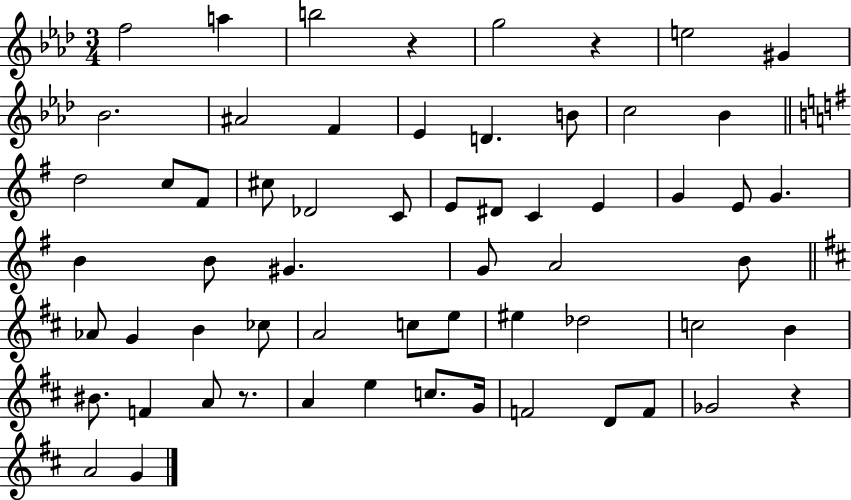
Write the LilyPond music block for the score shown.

{
  \clef treble
  \numericTimeSignature
  \time 3/4
  \key aes \major
  f''2 a''4 | b''2 r4 | g''2 r4 | e''2 gis'4 | \break bes'2. | ais'2 f'4 | ees'4 d'4. b'8 | c''2 bes'4 | \break \bar "||" \break \key e \minor d''2 c''8 fis'8 | cis''8 des'2 c'8 | e'8 dis'8 c'4 e'4 | g'4 e'8 g'4. | \break b'4 b'8 gis'4. | g'8 a'2 b'8 | \bar "||" \break \key d \major aes'8 g'4 b'4 ces''8 | a'2 c''8 e''8 | eis''4 des''2 | c''2 b'4 | \break bis'8. f'4 a'8 r8. | a'4 e''4 c''8. g'16 | f'2 d'8 f'8 | ges'2 r4 | \break a'2 g'4 | \bar "|."
}